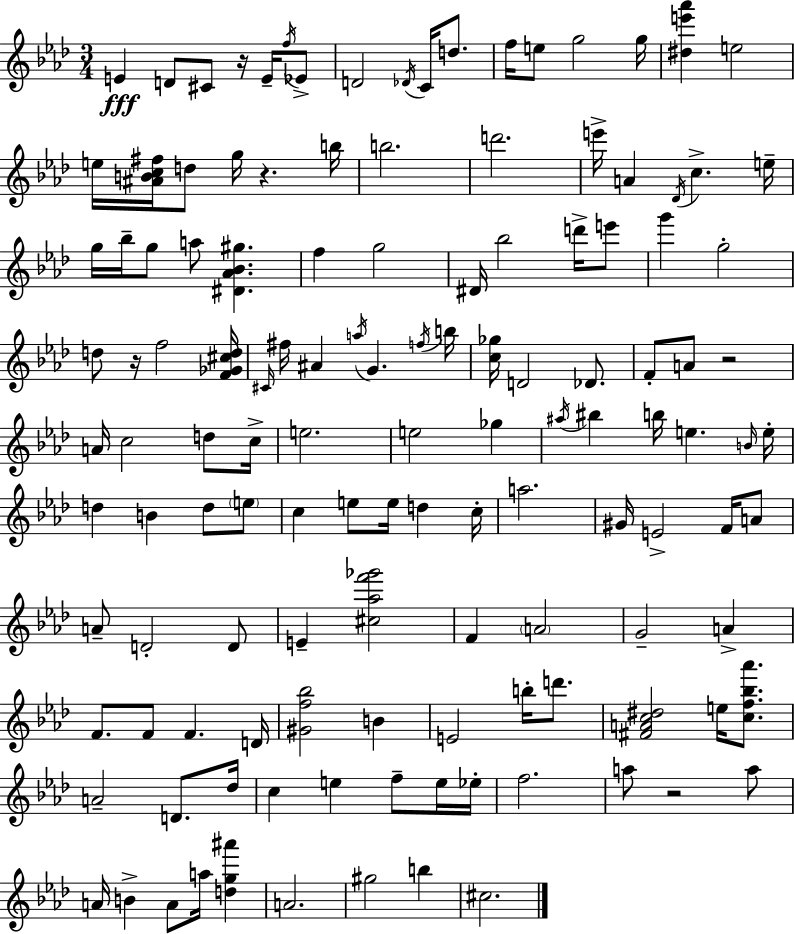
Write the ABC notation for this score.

X:1
T:
M:3/4
L:1/8
K:Fm
!fff!=E2 =D ^C z/2 !tenuto!=E/2 {/f/2} !accent!_E | =D4 {/_D/2} C/2 =d3/2 | f/2 =e g4 g/2 | [^d=e'a']2 =e4 |
=e/2 [^A=Bc^f]/2 =d g/2 z3 =b/2 | =b6 | =d'6 | !accent!=e'/2 =A2 {/D/2} !accent!c3 !tenuto!=e/2 |
g/2 !tenuto!b/2 g =a [^D_AB^g]3 | f2 g4 | ^D/2 b4 !accent!=d'/2 =e' | g'2 .g4 |
=d z/2 f4 [F_G^c=d]/2 | {^C/2} ^f/2 ^A2 {/=a/2} G3 {/=f/2} =b/2 | [c_g]/2 =D4 _D3/2 | .F =A z4 |
=A/2 c4 =d !accent!c/2 | =e6 | =e4 _g2 | {/^a/2} ^b2 =b/2 =e3 {=B/2} .=e/2 |
=d2 =B2 =d =e | c2 =e =e/2 =d2 .c/2 | =a6 | ^G/2 !accent!=E4 F/2 =A |
!tenuto!=A .=D4 =D | !tenuto!=E2 [^caf'_g']4 | F2 =A4 | !tenuto!G4 !accent!=A2 |
F3/2 F F3 =D/2 | [^Gfb]4 =B2 | =E4 .=b/2 =d'3/2 | [^F=Ac^d]4 =e/2 [c=fb_a']3/2 |
!tenuto!=A4 =D3/2 _d/2 | c2 =e2 !tenuto!f =e/2 ._e/2 | f6 | =a z4 =a |
=A/2 !accent!=B2 =A =a/2 [=dg^a']2 | =A6 | ^g4 =b2 | ^c6 |]